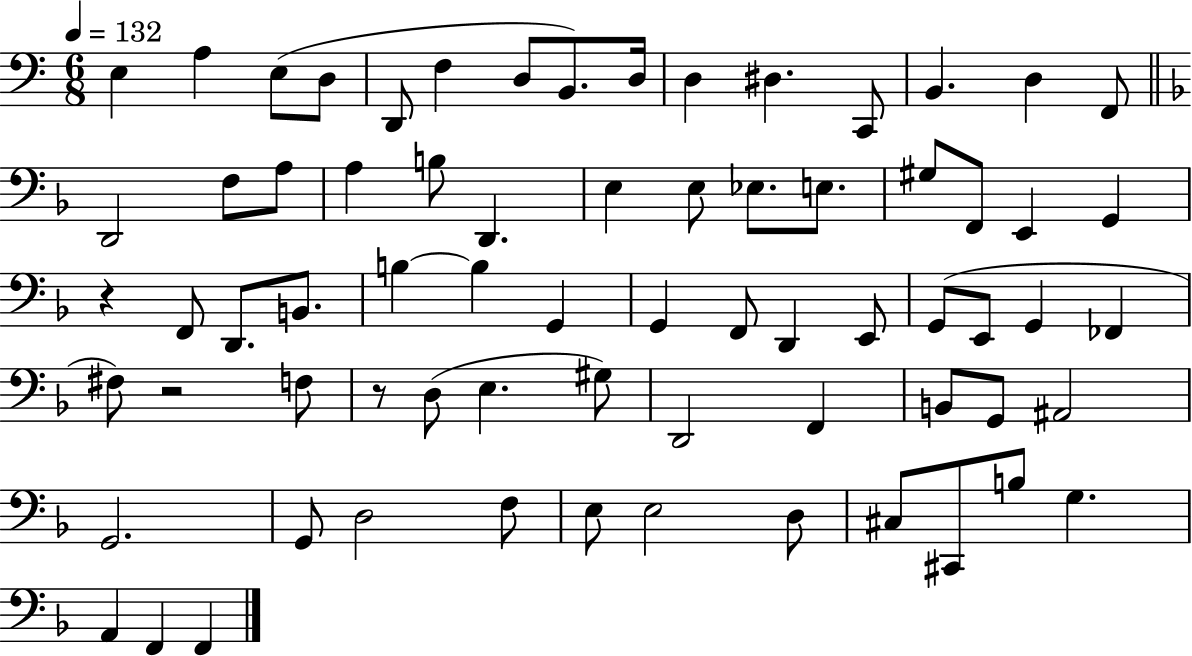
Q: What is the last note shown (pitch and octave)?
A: F2